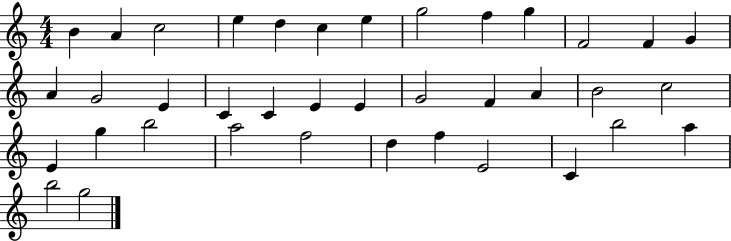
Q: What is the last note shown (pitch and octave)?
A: G5